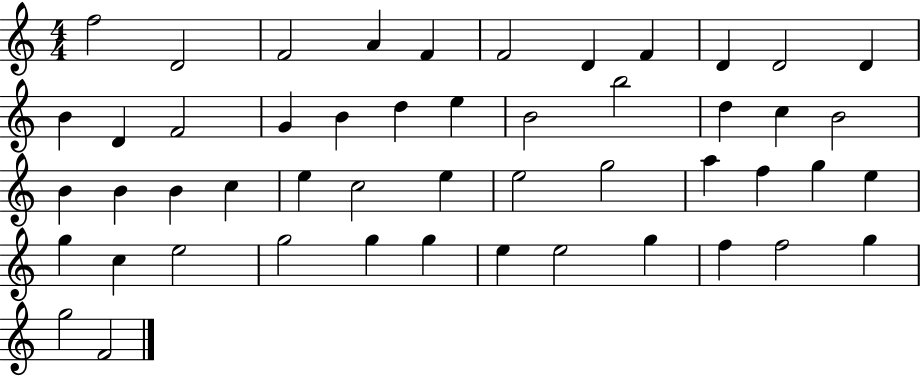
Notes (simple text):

F5/h D4/h F4/h A4/q F4/q F4/h D4/q F4/q D4/q D4/h D4/q B4/q D4/q F4/h G4/q B4/q D5/q E5/q B4/h B5/h D5/q C5/q B4/h B4/q B4/q B4/q C5/q E5/q C5/h E5/q E5/h G5/h A5/q F5/q G5/q E5/q G5/q C5/q E5/h G5/h G5/q G5/q E5/q E5/h G5/q F5/q F5/h G5/q G5/h F4/h